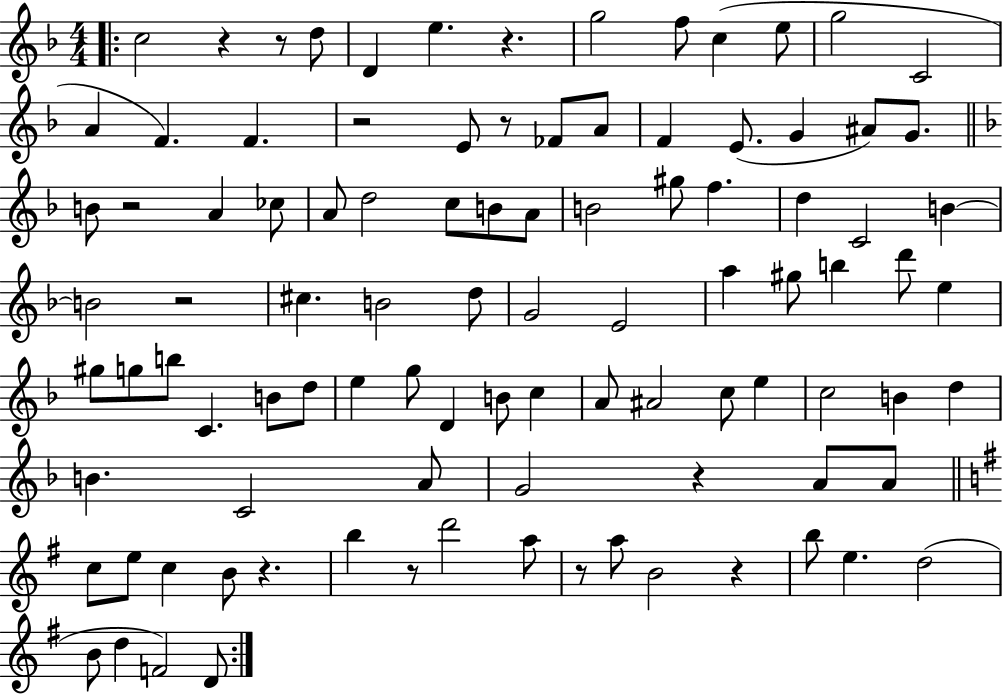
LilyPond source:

{
  \clef treble
  \numericTimeSignature
  \time 4/4
  \key f \major
  \repeat volta 2 { \bar ".|:" c''2 r4 r8 d''8 | d'4 e''4. r4. | g''2 f''8 c''4( e''8 | g''2 c'2 | \break a'4 f'4.) f'4. | r2 e'8 r8 fes'8 a'8 | f'4 e'8.( g'4 ais'8) g'8. | \bar "||" \break \key d \minor b'8 r2 a'4 ces''8 | a'8 d''2 c''8 b'8 a'8 | b'2 gis''8 f''4. | d''4 c'2 b'4~ | \break b'2 r2 | cis''4. b'2 d''8 | g'2 e'2 | a''4 gis''8 b''4 d'''8 e''4 | \break gis''8 g''8 b''8 c'4. b'8 d''8 | e''4 g''8 d'4 b'8 c''4 | a'8 ais'2 c''8 e''4 | c''2 b'4 d''4 | \break b'4. c'2 a'8 | g'2 r4 a'8 a'8 | \bar "||" \break \key g \major c''8 e''8 c''4 b'8 r4. | b''4 r8 d'''2 a''8 | r8 a''8 b'2 r4 | b''8 e''4. d''2( | \break b'8 d''4 f'2) d'8 | }
}